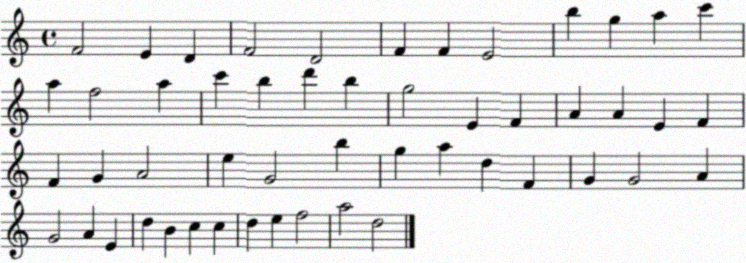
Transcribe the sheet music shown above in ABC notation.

X:1
T:
M:C
L:1/8
K:C
F4 E2 D2 | F4 D4 | F2 F2 E4 | b2 g2 a2 c'2 |
a2 f4 a2 | c'2 b2 d'2 b2 | g4 E2 F2 | A2 A2 E2 F2 |
F2 G2 A4 | e2 G4 b2 | g2 a2 d2 F2 | G2 G4 A2 |
G4 A2 E2 | d2 B2 c2 c2 | d2 e2 f4 | a4 d4 |]